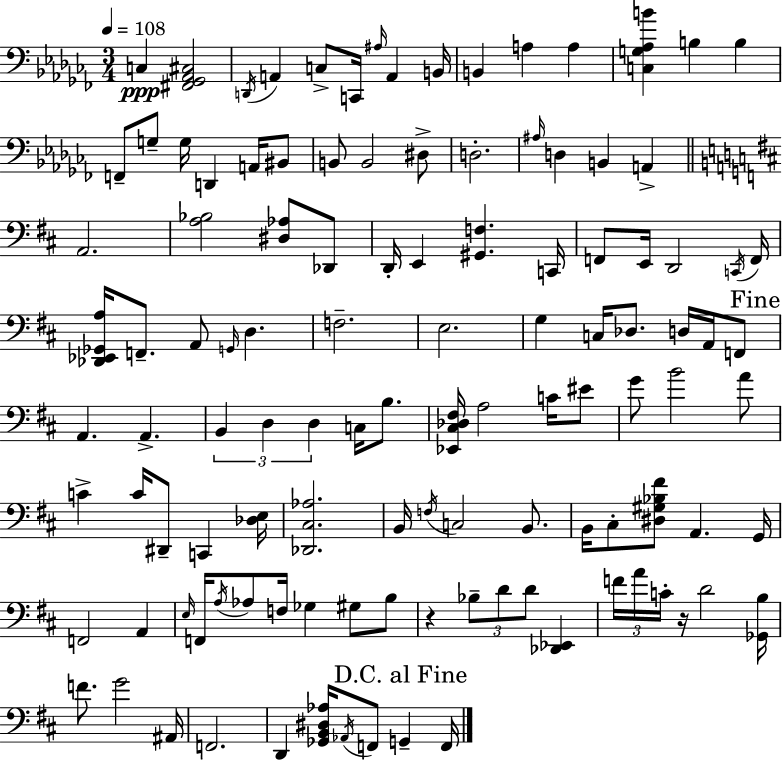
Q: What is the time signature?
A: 3/4